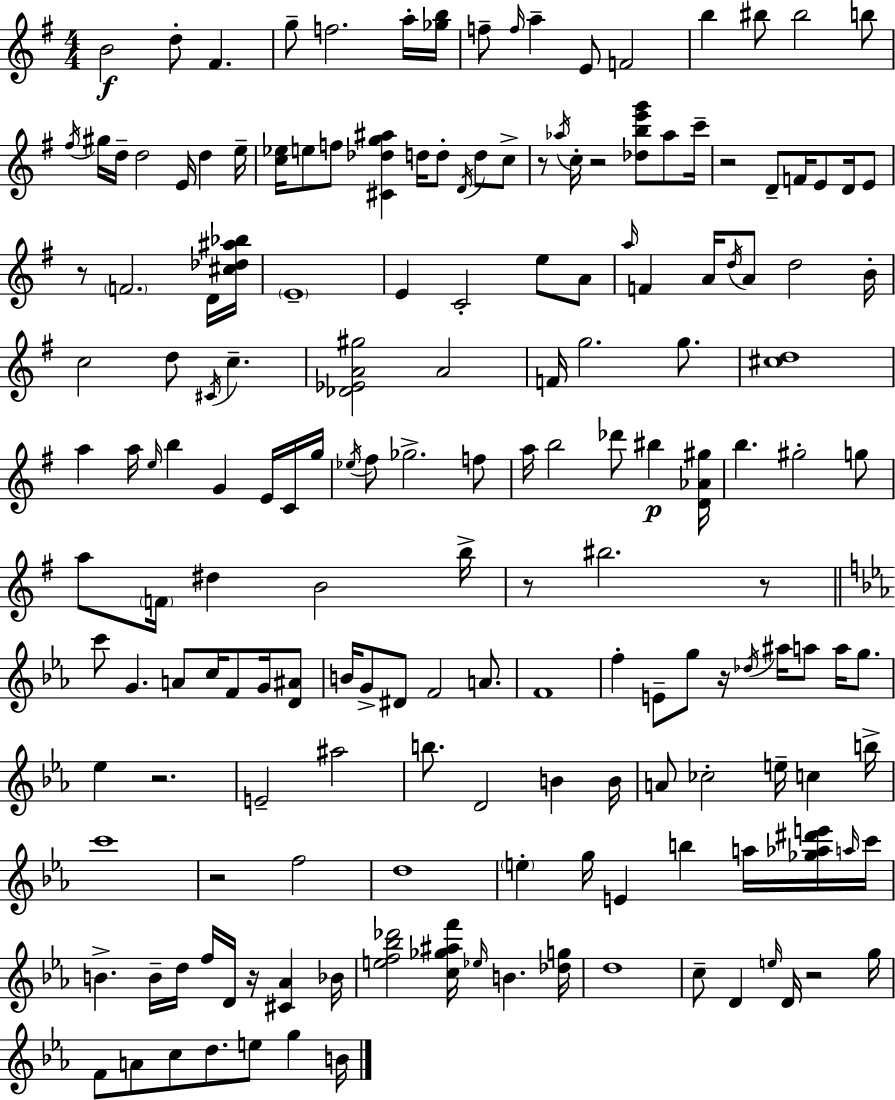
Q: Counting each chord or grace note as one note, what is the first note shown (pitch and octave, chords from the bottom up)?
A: B4